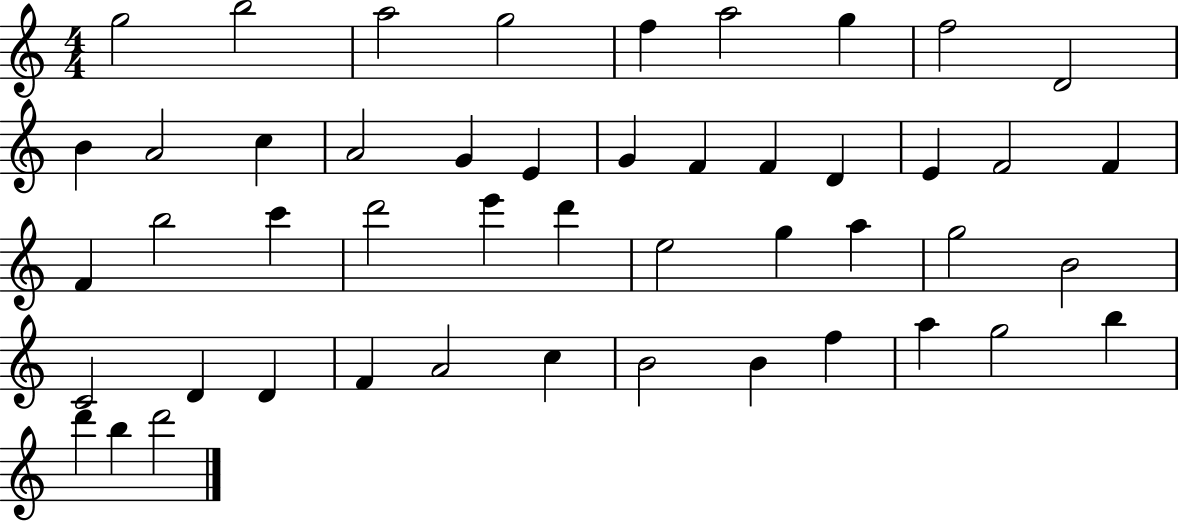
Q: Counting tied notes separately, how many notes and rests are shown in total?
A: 48